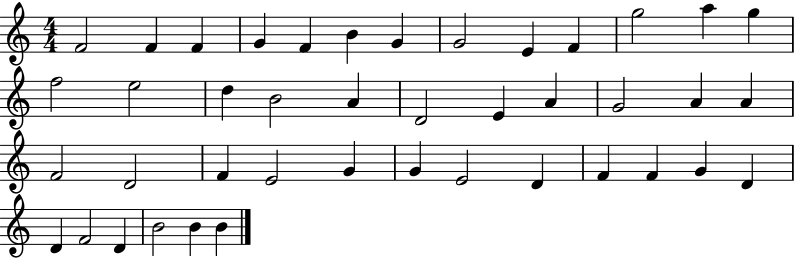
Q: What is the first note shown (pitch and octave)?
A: F4